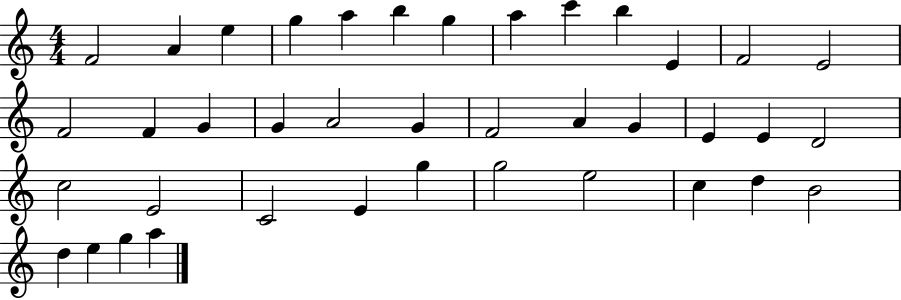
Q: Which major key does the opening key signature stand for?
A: C major